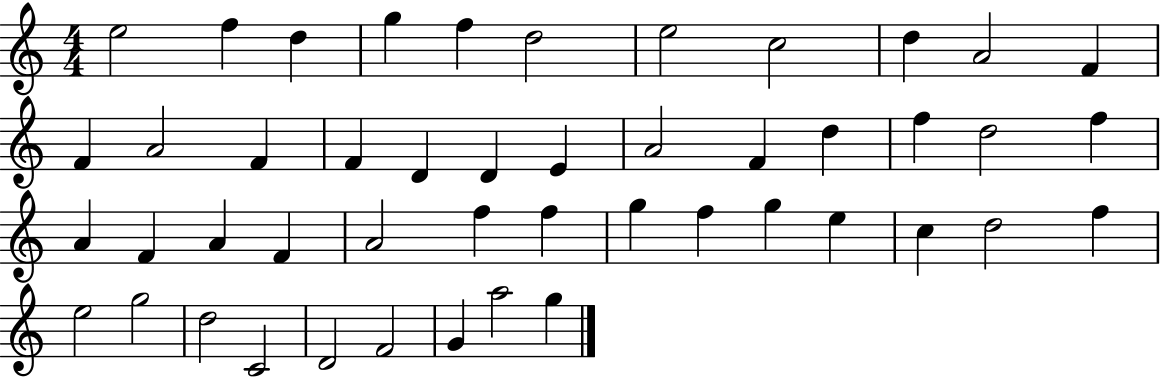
X:1
T:
M:4/4
L:1/8
K:C
e4 f2 d2 | g2 f2 d4 | e4 c4 | d2 A4 F2 |
F2 A4 F2 | F2 D2 D2 E2 | A4 F2 d2 | f2 d4 f2 |
A2 F2 A2 F2 | A4 f2 f2 | g2 f2 g2 e2 | c2 d4 f2 |
e4 g4 | d4 C4 | D4 F4 | G2 a4 g2 |]